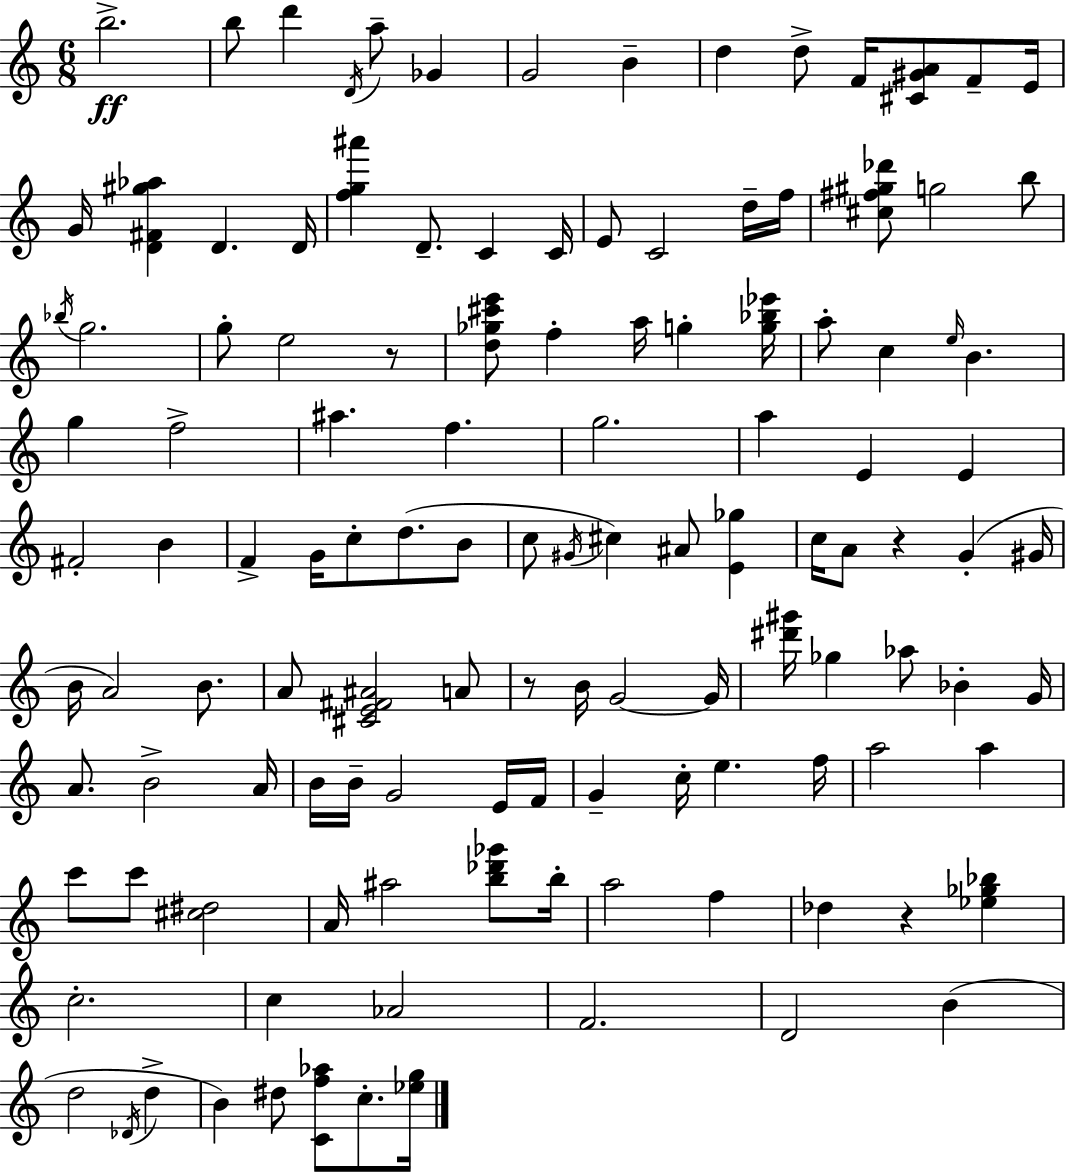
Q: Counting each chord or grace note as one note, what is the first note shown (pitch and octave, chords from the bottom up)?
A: B5